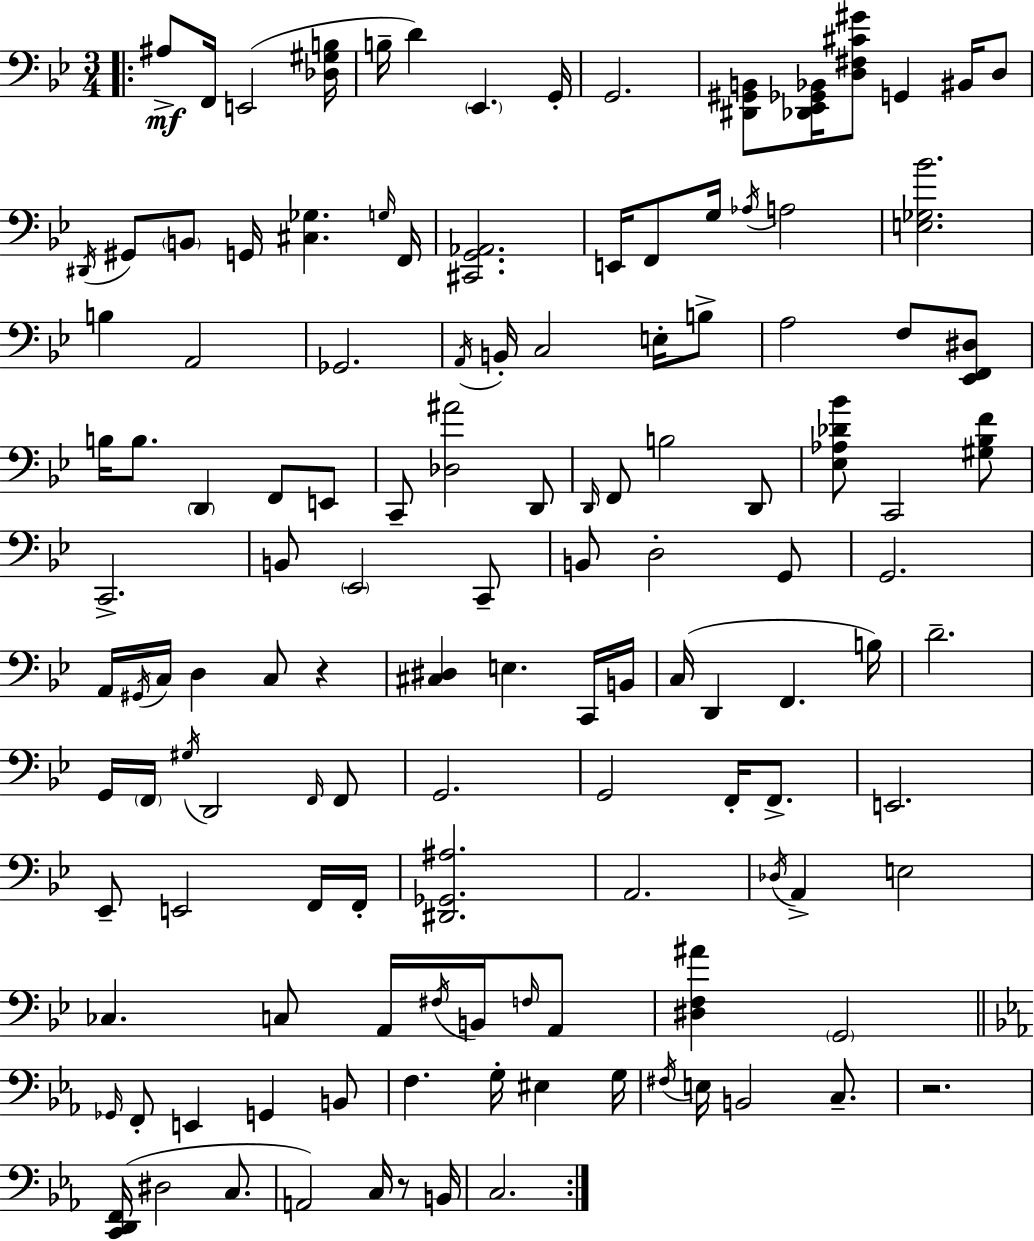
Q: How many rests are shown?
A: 3